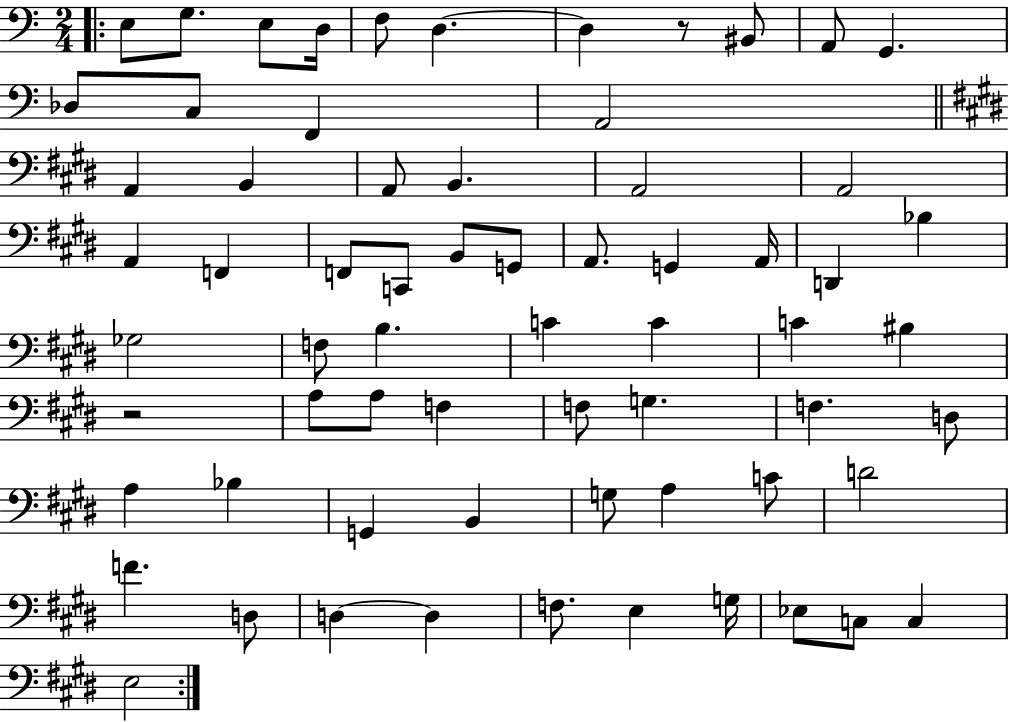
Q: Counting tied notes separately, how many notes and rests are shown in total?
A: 66